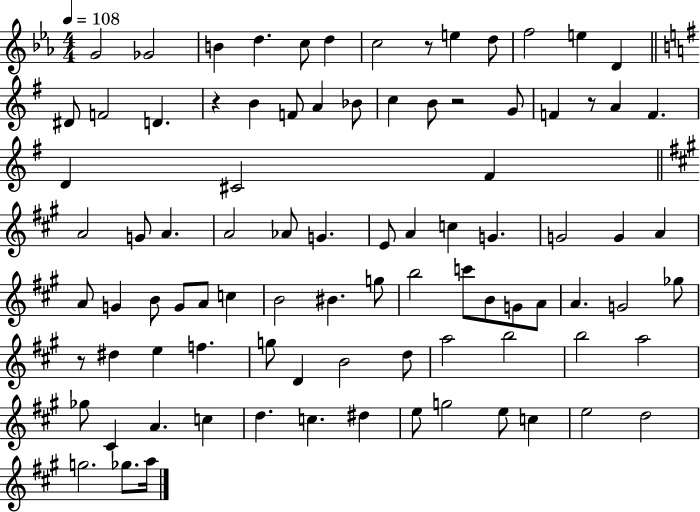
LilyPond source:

{
  \clef treble
  \numericTimeSignature
  \time 4/4
  \key ees \major
  \tempo 4 = 108
  g'2 ges'2 | b'4 d''4. c''8 d''4 | c''2 r8 e''4 d''8 | f''2 e''4 d'4 | \break \bar "||" \break \key g \major dis'8 f'2 d'4. | r4 b'4 f'8 a'4 bes'8 | c''4 b'8 r2 g'8 | f'4 r8 a'4 f'4. | \break d'4 cis'2 fis'4 | \bar "||" \break \key a \major a'2 g'8 a'4. | a'2 aes'8 g'4. | e'8 a'4 c''4 g'4. | g'2 g'4 a'4 | \break a'8 g'4 b'8 g'8 a'8 c''4 | b'2 bis'4. g''8 | b''2 c'''8 b'8 g'8 a'8 | a'4. g'2 ges''8 | \break r8 dis''4 e''4 f''4. | g''8 d'4 b'2 d''8 | a''2 b''2 | b''2 a''2 | \break ges''8 cis'4 a'4. c''4 | d''4. c''4. dis''4 | e''8 g''2 e''8 c''4 | e''2 d''2 | \break g''2. ges''8. a''16 | \bar "|."
}